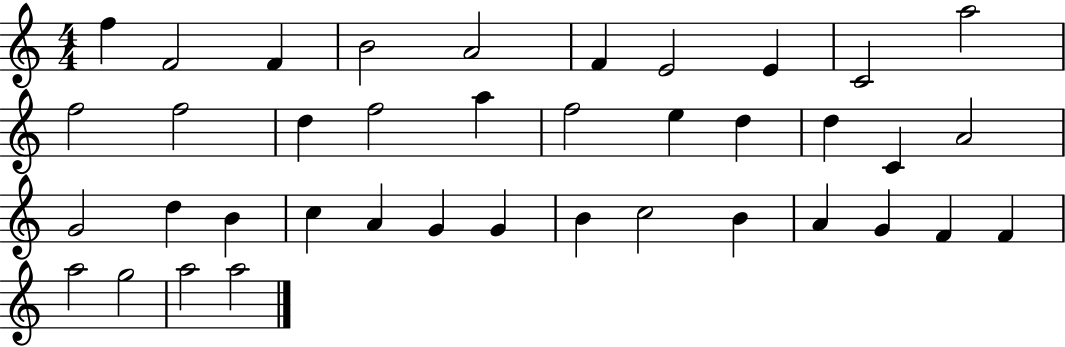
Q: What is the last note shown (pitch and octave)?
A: A5